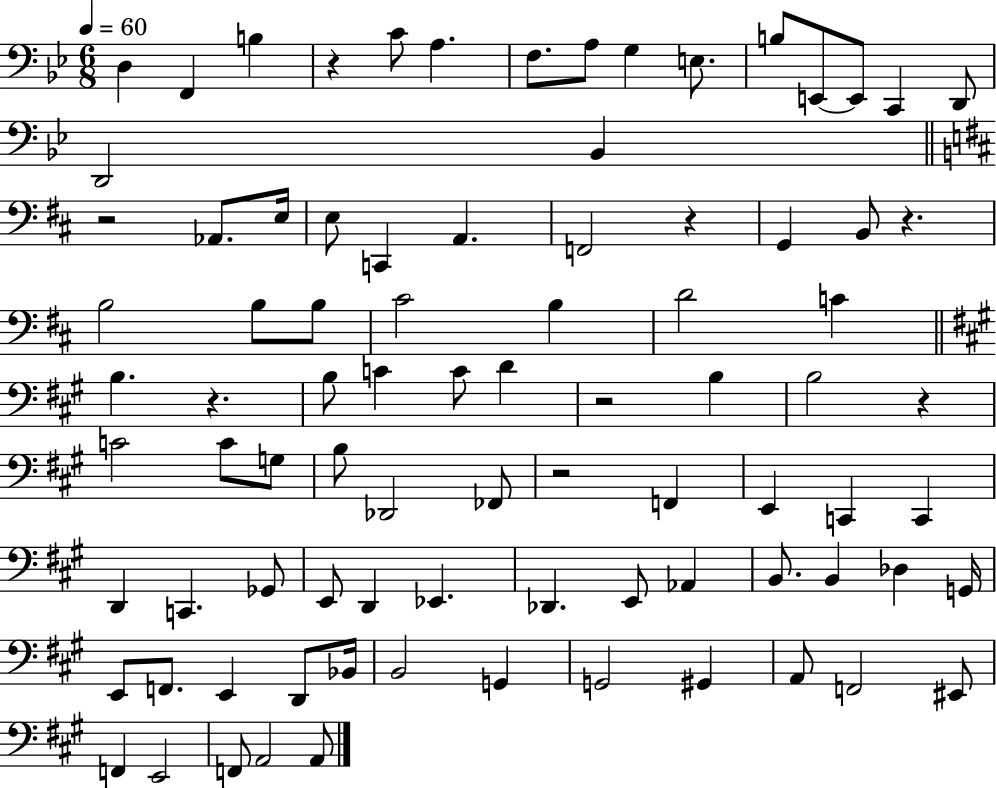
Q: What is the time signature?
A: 6/8